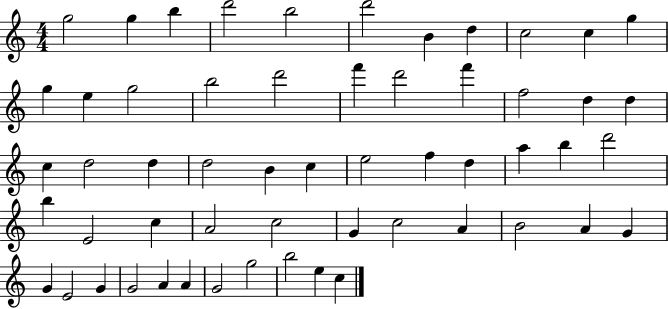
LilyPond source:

{
  \clef treble
  \numericTimeSignature
  \time 4/4
  \key c \major
  g''2 g''4 b''4 | d'''2 b''2 | d'''2 b'4 d''4 | c''2 c''4 g''4 | \break g''4 e''4 g''2 | b''2 d'''2 | f'''4 d'''2 f'''4 | f''2 d''4 d''4 | \break c''4 d''2 d''4 | d''2 b'4 c''4 | e''2 f''4 d''4 | a''4 b''4 d'''2 | \break b''4 e'2 c''4 | a'2 c''2 | g'4 c''2 a'4 | b'2 a'4 g'4 | \break g'4 e'2 g'4 | g'2 a'4 a'4 | g'2 g''2 | b''2 e''4 c''4 | \break \bar "|."
}